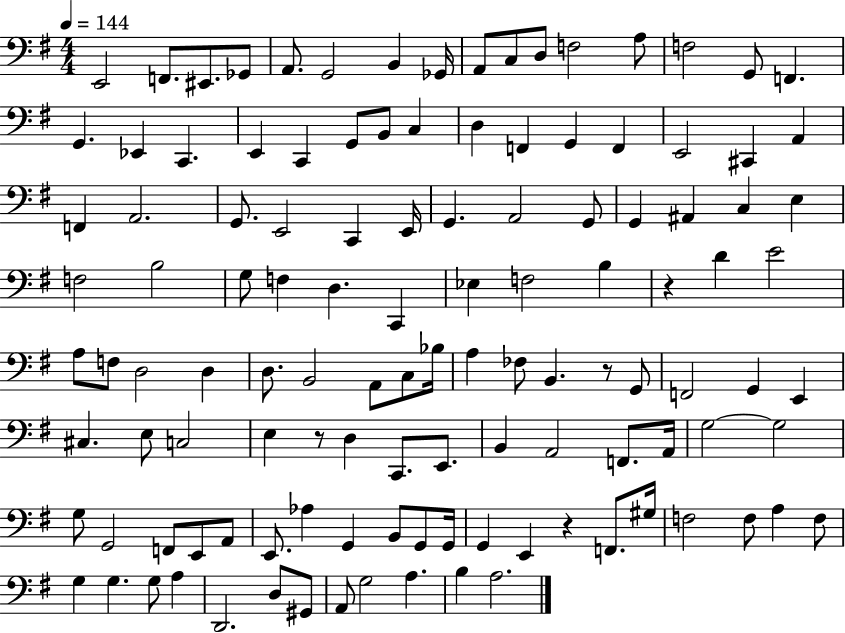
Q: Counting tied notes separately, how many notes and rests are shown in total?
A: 119